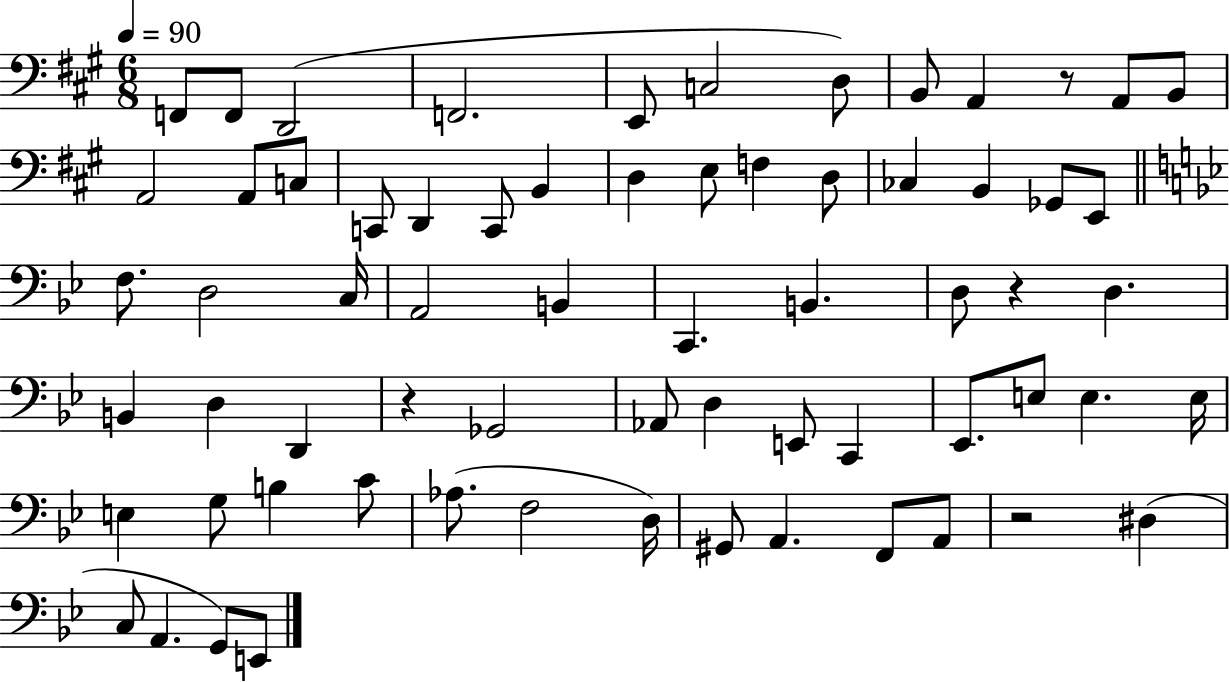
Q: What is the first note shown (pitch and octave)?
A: F2